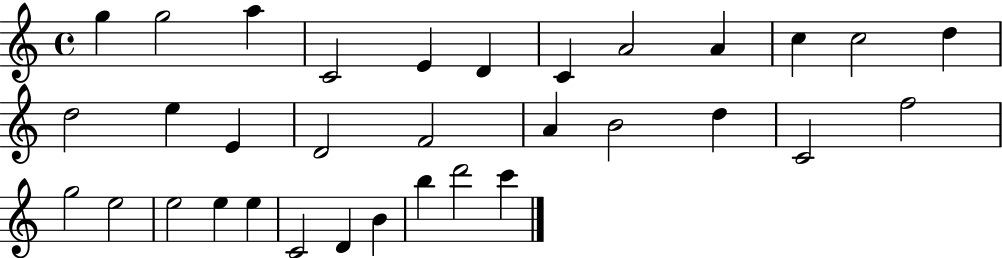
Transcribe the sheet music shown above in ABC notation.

X:1
T:
M:C
L:1/8
K:C
g2 g4 a2 | C4 E2 D2 | C2 A4 A2 | c2 c4 d2 |
d4 e2 E2 | D4 F4 | A2 B4 d2 | C4 f4 |
g4 e4 | e4 e2 e2 | C4 D2 B2 | b2 d'4 c'2 |]